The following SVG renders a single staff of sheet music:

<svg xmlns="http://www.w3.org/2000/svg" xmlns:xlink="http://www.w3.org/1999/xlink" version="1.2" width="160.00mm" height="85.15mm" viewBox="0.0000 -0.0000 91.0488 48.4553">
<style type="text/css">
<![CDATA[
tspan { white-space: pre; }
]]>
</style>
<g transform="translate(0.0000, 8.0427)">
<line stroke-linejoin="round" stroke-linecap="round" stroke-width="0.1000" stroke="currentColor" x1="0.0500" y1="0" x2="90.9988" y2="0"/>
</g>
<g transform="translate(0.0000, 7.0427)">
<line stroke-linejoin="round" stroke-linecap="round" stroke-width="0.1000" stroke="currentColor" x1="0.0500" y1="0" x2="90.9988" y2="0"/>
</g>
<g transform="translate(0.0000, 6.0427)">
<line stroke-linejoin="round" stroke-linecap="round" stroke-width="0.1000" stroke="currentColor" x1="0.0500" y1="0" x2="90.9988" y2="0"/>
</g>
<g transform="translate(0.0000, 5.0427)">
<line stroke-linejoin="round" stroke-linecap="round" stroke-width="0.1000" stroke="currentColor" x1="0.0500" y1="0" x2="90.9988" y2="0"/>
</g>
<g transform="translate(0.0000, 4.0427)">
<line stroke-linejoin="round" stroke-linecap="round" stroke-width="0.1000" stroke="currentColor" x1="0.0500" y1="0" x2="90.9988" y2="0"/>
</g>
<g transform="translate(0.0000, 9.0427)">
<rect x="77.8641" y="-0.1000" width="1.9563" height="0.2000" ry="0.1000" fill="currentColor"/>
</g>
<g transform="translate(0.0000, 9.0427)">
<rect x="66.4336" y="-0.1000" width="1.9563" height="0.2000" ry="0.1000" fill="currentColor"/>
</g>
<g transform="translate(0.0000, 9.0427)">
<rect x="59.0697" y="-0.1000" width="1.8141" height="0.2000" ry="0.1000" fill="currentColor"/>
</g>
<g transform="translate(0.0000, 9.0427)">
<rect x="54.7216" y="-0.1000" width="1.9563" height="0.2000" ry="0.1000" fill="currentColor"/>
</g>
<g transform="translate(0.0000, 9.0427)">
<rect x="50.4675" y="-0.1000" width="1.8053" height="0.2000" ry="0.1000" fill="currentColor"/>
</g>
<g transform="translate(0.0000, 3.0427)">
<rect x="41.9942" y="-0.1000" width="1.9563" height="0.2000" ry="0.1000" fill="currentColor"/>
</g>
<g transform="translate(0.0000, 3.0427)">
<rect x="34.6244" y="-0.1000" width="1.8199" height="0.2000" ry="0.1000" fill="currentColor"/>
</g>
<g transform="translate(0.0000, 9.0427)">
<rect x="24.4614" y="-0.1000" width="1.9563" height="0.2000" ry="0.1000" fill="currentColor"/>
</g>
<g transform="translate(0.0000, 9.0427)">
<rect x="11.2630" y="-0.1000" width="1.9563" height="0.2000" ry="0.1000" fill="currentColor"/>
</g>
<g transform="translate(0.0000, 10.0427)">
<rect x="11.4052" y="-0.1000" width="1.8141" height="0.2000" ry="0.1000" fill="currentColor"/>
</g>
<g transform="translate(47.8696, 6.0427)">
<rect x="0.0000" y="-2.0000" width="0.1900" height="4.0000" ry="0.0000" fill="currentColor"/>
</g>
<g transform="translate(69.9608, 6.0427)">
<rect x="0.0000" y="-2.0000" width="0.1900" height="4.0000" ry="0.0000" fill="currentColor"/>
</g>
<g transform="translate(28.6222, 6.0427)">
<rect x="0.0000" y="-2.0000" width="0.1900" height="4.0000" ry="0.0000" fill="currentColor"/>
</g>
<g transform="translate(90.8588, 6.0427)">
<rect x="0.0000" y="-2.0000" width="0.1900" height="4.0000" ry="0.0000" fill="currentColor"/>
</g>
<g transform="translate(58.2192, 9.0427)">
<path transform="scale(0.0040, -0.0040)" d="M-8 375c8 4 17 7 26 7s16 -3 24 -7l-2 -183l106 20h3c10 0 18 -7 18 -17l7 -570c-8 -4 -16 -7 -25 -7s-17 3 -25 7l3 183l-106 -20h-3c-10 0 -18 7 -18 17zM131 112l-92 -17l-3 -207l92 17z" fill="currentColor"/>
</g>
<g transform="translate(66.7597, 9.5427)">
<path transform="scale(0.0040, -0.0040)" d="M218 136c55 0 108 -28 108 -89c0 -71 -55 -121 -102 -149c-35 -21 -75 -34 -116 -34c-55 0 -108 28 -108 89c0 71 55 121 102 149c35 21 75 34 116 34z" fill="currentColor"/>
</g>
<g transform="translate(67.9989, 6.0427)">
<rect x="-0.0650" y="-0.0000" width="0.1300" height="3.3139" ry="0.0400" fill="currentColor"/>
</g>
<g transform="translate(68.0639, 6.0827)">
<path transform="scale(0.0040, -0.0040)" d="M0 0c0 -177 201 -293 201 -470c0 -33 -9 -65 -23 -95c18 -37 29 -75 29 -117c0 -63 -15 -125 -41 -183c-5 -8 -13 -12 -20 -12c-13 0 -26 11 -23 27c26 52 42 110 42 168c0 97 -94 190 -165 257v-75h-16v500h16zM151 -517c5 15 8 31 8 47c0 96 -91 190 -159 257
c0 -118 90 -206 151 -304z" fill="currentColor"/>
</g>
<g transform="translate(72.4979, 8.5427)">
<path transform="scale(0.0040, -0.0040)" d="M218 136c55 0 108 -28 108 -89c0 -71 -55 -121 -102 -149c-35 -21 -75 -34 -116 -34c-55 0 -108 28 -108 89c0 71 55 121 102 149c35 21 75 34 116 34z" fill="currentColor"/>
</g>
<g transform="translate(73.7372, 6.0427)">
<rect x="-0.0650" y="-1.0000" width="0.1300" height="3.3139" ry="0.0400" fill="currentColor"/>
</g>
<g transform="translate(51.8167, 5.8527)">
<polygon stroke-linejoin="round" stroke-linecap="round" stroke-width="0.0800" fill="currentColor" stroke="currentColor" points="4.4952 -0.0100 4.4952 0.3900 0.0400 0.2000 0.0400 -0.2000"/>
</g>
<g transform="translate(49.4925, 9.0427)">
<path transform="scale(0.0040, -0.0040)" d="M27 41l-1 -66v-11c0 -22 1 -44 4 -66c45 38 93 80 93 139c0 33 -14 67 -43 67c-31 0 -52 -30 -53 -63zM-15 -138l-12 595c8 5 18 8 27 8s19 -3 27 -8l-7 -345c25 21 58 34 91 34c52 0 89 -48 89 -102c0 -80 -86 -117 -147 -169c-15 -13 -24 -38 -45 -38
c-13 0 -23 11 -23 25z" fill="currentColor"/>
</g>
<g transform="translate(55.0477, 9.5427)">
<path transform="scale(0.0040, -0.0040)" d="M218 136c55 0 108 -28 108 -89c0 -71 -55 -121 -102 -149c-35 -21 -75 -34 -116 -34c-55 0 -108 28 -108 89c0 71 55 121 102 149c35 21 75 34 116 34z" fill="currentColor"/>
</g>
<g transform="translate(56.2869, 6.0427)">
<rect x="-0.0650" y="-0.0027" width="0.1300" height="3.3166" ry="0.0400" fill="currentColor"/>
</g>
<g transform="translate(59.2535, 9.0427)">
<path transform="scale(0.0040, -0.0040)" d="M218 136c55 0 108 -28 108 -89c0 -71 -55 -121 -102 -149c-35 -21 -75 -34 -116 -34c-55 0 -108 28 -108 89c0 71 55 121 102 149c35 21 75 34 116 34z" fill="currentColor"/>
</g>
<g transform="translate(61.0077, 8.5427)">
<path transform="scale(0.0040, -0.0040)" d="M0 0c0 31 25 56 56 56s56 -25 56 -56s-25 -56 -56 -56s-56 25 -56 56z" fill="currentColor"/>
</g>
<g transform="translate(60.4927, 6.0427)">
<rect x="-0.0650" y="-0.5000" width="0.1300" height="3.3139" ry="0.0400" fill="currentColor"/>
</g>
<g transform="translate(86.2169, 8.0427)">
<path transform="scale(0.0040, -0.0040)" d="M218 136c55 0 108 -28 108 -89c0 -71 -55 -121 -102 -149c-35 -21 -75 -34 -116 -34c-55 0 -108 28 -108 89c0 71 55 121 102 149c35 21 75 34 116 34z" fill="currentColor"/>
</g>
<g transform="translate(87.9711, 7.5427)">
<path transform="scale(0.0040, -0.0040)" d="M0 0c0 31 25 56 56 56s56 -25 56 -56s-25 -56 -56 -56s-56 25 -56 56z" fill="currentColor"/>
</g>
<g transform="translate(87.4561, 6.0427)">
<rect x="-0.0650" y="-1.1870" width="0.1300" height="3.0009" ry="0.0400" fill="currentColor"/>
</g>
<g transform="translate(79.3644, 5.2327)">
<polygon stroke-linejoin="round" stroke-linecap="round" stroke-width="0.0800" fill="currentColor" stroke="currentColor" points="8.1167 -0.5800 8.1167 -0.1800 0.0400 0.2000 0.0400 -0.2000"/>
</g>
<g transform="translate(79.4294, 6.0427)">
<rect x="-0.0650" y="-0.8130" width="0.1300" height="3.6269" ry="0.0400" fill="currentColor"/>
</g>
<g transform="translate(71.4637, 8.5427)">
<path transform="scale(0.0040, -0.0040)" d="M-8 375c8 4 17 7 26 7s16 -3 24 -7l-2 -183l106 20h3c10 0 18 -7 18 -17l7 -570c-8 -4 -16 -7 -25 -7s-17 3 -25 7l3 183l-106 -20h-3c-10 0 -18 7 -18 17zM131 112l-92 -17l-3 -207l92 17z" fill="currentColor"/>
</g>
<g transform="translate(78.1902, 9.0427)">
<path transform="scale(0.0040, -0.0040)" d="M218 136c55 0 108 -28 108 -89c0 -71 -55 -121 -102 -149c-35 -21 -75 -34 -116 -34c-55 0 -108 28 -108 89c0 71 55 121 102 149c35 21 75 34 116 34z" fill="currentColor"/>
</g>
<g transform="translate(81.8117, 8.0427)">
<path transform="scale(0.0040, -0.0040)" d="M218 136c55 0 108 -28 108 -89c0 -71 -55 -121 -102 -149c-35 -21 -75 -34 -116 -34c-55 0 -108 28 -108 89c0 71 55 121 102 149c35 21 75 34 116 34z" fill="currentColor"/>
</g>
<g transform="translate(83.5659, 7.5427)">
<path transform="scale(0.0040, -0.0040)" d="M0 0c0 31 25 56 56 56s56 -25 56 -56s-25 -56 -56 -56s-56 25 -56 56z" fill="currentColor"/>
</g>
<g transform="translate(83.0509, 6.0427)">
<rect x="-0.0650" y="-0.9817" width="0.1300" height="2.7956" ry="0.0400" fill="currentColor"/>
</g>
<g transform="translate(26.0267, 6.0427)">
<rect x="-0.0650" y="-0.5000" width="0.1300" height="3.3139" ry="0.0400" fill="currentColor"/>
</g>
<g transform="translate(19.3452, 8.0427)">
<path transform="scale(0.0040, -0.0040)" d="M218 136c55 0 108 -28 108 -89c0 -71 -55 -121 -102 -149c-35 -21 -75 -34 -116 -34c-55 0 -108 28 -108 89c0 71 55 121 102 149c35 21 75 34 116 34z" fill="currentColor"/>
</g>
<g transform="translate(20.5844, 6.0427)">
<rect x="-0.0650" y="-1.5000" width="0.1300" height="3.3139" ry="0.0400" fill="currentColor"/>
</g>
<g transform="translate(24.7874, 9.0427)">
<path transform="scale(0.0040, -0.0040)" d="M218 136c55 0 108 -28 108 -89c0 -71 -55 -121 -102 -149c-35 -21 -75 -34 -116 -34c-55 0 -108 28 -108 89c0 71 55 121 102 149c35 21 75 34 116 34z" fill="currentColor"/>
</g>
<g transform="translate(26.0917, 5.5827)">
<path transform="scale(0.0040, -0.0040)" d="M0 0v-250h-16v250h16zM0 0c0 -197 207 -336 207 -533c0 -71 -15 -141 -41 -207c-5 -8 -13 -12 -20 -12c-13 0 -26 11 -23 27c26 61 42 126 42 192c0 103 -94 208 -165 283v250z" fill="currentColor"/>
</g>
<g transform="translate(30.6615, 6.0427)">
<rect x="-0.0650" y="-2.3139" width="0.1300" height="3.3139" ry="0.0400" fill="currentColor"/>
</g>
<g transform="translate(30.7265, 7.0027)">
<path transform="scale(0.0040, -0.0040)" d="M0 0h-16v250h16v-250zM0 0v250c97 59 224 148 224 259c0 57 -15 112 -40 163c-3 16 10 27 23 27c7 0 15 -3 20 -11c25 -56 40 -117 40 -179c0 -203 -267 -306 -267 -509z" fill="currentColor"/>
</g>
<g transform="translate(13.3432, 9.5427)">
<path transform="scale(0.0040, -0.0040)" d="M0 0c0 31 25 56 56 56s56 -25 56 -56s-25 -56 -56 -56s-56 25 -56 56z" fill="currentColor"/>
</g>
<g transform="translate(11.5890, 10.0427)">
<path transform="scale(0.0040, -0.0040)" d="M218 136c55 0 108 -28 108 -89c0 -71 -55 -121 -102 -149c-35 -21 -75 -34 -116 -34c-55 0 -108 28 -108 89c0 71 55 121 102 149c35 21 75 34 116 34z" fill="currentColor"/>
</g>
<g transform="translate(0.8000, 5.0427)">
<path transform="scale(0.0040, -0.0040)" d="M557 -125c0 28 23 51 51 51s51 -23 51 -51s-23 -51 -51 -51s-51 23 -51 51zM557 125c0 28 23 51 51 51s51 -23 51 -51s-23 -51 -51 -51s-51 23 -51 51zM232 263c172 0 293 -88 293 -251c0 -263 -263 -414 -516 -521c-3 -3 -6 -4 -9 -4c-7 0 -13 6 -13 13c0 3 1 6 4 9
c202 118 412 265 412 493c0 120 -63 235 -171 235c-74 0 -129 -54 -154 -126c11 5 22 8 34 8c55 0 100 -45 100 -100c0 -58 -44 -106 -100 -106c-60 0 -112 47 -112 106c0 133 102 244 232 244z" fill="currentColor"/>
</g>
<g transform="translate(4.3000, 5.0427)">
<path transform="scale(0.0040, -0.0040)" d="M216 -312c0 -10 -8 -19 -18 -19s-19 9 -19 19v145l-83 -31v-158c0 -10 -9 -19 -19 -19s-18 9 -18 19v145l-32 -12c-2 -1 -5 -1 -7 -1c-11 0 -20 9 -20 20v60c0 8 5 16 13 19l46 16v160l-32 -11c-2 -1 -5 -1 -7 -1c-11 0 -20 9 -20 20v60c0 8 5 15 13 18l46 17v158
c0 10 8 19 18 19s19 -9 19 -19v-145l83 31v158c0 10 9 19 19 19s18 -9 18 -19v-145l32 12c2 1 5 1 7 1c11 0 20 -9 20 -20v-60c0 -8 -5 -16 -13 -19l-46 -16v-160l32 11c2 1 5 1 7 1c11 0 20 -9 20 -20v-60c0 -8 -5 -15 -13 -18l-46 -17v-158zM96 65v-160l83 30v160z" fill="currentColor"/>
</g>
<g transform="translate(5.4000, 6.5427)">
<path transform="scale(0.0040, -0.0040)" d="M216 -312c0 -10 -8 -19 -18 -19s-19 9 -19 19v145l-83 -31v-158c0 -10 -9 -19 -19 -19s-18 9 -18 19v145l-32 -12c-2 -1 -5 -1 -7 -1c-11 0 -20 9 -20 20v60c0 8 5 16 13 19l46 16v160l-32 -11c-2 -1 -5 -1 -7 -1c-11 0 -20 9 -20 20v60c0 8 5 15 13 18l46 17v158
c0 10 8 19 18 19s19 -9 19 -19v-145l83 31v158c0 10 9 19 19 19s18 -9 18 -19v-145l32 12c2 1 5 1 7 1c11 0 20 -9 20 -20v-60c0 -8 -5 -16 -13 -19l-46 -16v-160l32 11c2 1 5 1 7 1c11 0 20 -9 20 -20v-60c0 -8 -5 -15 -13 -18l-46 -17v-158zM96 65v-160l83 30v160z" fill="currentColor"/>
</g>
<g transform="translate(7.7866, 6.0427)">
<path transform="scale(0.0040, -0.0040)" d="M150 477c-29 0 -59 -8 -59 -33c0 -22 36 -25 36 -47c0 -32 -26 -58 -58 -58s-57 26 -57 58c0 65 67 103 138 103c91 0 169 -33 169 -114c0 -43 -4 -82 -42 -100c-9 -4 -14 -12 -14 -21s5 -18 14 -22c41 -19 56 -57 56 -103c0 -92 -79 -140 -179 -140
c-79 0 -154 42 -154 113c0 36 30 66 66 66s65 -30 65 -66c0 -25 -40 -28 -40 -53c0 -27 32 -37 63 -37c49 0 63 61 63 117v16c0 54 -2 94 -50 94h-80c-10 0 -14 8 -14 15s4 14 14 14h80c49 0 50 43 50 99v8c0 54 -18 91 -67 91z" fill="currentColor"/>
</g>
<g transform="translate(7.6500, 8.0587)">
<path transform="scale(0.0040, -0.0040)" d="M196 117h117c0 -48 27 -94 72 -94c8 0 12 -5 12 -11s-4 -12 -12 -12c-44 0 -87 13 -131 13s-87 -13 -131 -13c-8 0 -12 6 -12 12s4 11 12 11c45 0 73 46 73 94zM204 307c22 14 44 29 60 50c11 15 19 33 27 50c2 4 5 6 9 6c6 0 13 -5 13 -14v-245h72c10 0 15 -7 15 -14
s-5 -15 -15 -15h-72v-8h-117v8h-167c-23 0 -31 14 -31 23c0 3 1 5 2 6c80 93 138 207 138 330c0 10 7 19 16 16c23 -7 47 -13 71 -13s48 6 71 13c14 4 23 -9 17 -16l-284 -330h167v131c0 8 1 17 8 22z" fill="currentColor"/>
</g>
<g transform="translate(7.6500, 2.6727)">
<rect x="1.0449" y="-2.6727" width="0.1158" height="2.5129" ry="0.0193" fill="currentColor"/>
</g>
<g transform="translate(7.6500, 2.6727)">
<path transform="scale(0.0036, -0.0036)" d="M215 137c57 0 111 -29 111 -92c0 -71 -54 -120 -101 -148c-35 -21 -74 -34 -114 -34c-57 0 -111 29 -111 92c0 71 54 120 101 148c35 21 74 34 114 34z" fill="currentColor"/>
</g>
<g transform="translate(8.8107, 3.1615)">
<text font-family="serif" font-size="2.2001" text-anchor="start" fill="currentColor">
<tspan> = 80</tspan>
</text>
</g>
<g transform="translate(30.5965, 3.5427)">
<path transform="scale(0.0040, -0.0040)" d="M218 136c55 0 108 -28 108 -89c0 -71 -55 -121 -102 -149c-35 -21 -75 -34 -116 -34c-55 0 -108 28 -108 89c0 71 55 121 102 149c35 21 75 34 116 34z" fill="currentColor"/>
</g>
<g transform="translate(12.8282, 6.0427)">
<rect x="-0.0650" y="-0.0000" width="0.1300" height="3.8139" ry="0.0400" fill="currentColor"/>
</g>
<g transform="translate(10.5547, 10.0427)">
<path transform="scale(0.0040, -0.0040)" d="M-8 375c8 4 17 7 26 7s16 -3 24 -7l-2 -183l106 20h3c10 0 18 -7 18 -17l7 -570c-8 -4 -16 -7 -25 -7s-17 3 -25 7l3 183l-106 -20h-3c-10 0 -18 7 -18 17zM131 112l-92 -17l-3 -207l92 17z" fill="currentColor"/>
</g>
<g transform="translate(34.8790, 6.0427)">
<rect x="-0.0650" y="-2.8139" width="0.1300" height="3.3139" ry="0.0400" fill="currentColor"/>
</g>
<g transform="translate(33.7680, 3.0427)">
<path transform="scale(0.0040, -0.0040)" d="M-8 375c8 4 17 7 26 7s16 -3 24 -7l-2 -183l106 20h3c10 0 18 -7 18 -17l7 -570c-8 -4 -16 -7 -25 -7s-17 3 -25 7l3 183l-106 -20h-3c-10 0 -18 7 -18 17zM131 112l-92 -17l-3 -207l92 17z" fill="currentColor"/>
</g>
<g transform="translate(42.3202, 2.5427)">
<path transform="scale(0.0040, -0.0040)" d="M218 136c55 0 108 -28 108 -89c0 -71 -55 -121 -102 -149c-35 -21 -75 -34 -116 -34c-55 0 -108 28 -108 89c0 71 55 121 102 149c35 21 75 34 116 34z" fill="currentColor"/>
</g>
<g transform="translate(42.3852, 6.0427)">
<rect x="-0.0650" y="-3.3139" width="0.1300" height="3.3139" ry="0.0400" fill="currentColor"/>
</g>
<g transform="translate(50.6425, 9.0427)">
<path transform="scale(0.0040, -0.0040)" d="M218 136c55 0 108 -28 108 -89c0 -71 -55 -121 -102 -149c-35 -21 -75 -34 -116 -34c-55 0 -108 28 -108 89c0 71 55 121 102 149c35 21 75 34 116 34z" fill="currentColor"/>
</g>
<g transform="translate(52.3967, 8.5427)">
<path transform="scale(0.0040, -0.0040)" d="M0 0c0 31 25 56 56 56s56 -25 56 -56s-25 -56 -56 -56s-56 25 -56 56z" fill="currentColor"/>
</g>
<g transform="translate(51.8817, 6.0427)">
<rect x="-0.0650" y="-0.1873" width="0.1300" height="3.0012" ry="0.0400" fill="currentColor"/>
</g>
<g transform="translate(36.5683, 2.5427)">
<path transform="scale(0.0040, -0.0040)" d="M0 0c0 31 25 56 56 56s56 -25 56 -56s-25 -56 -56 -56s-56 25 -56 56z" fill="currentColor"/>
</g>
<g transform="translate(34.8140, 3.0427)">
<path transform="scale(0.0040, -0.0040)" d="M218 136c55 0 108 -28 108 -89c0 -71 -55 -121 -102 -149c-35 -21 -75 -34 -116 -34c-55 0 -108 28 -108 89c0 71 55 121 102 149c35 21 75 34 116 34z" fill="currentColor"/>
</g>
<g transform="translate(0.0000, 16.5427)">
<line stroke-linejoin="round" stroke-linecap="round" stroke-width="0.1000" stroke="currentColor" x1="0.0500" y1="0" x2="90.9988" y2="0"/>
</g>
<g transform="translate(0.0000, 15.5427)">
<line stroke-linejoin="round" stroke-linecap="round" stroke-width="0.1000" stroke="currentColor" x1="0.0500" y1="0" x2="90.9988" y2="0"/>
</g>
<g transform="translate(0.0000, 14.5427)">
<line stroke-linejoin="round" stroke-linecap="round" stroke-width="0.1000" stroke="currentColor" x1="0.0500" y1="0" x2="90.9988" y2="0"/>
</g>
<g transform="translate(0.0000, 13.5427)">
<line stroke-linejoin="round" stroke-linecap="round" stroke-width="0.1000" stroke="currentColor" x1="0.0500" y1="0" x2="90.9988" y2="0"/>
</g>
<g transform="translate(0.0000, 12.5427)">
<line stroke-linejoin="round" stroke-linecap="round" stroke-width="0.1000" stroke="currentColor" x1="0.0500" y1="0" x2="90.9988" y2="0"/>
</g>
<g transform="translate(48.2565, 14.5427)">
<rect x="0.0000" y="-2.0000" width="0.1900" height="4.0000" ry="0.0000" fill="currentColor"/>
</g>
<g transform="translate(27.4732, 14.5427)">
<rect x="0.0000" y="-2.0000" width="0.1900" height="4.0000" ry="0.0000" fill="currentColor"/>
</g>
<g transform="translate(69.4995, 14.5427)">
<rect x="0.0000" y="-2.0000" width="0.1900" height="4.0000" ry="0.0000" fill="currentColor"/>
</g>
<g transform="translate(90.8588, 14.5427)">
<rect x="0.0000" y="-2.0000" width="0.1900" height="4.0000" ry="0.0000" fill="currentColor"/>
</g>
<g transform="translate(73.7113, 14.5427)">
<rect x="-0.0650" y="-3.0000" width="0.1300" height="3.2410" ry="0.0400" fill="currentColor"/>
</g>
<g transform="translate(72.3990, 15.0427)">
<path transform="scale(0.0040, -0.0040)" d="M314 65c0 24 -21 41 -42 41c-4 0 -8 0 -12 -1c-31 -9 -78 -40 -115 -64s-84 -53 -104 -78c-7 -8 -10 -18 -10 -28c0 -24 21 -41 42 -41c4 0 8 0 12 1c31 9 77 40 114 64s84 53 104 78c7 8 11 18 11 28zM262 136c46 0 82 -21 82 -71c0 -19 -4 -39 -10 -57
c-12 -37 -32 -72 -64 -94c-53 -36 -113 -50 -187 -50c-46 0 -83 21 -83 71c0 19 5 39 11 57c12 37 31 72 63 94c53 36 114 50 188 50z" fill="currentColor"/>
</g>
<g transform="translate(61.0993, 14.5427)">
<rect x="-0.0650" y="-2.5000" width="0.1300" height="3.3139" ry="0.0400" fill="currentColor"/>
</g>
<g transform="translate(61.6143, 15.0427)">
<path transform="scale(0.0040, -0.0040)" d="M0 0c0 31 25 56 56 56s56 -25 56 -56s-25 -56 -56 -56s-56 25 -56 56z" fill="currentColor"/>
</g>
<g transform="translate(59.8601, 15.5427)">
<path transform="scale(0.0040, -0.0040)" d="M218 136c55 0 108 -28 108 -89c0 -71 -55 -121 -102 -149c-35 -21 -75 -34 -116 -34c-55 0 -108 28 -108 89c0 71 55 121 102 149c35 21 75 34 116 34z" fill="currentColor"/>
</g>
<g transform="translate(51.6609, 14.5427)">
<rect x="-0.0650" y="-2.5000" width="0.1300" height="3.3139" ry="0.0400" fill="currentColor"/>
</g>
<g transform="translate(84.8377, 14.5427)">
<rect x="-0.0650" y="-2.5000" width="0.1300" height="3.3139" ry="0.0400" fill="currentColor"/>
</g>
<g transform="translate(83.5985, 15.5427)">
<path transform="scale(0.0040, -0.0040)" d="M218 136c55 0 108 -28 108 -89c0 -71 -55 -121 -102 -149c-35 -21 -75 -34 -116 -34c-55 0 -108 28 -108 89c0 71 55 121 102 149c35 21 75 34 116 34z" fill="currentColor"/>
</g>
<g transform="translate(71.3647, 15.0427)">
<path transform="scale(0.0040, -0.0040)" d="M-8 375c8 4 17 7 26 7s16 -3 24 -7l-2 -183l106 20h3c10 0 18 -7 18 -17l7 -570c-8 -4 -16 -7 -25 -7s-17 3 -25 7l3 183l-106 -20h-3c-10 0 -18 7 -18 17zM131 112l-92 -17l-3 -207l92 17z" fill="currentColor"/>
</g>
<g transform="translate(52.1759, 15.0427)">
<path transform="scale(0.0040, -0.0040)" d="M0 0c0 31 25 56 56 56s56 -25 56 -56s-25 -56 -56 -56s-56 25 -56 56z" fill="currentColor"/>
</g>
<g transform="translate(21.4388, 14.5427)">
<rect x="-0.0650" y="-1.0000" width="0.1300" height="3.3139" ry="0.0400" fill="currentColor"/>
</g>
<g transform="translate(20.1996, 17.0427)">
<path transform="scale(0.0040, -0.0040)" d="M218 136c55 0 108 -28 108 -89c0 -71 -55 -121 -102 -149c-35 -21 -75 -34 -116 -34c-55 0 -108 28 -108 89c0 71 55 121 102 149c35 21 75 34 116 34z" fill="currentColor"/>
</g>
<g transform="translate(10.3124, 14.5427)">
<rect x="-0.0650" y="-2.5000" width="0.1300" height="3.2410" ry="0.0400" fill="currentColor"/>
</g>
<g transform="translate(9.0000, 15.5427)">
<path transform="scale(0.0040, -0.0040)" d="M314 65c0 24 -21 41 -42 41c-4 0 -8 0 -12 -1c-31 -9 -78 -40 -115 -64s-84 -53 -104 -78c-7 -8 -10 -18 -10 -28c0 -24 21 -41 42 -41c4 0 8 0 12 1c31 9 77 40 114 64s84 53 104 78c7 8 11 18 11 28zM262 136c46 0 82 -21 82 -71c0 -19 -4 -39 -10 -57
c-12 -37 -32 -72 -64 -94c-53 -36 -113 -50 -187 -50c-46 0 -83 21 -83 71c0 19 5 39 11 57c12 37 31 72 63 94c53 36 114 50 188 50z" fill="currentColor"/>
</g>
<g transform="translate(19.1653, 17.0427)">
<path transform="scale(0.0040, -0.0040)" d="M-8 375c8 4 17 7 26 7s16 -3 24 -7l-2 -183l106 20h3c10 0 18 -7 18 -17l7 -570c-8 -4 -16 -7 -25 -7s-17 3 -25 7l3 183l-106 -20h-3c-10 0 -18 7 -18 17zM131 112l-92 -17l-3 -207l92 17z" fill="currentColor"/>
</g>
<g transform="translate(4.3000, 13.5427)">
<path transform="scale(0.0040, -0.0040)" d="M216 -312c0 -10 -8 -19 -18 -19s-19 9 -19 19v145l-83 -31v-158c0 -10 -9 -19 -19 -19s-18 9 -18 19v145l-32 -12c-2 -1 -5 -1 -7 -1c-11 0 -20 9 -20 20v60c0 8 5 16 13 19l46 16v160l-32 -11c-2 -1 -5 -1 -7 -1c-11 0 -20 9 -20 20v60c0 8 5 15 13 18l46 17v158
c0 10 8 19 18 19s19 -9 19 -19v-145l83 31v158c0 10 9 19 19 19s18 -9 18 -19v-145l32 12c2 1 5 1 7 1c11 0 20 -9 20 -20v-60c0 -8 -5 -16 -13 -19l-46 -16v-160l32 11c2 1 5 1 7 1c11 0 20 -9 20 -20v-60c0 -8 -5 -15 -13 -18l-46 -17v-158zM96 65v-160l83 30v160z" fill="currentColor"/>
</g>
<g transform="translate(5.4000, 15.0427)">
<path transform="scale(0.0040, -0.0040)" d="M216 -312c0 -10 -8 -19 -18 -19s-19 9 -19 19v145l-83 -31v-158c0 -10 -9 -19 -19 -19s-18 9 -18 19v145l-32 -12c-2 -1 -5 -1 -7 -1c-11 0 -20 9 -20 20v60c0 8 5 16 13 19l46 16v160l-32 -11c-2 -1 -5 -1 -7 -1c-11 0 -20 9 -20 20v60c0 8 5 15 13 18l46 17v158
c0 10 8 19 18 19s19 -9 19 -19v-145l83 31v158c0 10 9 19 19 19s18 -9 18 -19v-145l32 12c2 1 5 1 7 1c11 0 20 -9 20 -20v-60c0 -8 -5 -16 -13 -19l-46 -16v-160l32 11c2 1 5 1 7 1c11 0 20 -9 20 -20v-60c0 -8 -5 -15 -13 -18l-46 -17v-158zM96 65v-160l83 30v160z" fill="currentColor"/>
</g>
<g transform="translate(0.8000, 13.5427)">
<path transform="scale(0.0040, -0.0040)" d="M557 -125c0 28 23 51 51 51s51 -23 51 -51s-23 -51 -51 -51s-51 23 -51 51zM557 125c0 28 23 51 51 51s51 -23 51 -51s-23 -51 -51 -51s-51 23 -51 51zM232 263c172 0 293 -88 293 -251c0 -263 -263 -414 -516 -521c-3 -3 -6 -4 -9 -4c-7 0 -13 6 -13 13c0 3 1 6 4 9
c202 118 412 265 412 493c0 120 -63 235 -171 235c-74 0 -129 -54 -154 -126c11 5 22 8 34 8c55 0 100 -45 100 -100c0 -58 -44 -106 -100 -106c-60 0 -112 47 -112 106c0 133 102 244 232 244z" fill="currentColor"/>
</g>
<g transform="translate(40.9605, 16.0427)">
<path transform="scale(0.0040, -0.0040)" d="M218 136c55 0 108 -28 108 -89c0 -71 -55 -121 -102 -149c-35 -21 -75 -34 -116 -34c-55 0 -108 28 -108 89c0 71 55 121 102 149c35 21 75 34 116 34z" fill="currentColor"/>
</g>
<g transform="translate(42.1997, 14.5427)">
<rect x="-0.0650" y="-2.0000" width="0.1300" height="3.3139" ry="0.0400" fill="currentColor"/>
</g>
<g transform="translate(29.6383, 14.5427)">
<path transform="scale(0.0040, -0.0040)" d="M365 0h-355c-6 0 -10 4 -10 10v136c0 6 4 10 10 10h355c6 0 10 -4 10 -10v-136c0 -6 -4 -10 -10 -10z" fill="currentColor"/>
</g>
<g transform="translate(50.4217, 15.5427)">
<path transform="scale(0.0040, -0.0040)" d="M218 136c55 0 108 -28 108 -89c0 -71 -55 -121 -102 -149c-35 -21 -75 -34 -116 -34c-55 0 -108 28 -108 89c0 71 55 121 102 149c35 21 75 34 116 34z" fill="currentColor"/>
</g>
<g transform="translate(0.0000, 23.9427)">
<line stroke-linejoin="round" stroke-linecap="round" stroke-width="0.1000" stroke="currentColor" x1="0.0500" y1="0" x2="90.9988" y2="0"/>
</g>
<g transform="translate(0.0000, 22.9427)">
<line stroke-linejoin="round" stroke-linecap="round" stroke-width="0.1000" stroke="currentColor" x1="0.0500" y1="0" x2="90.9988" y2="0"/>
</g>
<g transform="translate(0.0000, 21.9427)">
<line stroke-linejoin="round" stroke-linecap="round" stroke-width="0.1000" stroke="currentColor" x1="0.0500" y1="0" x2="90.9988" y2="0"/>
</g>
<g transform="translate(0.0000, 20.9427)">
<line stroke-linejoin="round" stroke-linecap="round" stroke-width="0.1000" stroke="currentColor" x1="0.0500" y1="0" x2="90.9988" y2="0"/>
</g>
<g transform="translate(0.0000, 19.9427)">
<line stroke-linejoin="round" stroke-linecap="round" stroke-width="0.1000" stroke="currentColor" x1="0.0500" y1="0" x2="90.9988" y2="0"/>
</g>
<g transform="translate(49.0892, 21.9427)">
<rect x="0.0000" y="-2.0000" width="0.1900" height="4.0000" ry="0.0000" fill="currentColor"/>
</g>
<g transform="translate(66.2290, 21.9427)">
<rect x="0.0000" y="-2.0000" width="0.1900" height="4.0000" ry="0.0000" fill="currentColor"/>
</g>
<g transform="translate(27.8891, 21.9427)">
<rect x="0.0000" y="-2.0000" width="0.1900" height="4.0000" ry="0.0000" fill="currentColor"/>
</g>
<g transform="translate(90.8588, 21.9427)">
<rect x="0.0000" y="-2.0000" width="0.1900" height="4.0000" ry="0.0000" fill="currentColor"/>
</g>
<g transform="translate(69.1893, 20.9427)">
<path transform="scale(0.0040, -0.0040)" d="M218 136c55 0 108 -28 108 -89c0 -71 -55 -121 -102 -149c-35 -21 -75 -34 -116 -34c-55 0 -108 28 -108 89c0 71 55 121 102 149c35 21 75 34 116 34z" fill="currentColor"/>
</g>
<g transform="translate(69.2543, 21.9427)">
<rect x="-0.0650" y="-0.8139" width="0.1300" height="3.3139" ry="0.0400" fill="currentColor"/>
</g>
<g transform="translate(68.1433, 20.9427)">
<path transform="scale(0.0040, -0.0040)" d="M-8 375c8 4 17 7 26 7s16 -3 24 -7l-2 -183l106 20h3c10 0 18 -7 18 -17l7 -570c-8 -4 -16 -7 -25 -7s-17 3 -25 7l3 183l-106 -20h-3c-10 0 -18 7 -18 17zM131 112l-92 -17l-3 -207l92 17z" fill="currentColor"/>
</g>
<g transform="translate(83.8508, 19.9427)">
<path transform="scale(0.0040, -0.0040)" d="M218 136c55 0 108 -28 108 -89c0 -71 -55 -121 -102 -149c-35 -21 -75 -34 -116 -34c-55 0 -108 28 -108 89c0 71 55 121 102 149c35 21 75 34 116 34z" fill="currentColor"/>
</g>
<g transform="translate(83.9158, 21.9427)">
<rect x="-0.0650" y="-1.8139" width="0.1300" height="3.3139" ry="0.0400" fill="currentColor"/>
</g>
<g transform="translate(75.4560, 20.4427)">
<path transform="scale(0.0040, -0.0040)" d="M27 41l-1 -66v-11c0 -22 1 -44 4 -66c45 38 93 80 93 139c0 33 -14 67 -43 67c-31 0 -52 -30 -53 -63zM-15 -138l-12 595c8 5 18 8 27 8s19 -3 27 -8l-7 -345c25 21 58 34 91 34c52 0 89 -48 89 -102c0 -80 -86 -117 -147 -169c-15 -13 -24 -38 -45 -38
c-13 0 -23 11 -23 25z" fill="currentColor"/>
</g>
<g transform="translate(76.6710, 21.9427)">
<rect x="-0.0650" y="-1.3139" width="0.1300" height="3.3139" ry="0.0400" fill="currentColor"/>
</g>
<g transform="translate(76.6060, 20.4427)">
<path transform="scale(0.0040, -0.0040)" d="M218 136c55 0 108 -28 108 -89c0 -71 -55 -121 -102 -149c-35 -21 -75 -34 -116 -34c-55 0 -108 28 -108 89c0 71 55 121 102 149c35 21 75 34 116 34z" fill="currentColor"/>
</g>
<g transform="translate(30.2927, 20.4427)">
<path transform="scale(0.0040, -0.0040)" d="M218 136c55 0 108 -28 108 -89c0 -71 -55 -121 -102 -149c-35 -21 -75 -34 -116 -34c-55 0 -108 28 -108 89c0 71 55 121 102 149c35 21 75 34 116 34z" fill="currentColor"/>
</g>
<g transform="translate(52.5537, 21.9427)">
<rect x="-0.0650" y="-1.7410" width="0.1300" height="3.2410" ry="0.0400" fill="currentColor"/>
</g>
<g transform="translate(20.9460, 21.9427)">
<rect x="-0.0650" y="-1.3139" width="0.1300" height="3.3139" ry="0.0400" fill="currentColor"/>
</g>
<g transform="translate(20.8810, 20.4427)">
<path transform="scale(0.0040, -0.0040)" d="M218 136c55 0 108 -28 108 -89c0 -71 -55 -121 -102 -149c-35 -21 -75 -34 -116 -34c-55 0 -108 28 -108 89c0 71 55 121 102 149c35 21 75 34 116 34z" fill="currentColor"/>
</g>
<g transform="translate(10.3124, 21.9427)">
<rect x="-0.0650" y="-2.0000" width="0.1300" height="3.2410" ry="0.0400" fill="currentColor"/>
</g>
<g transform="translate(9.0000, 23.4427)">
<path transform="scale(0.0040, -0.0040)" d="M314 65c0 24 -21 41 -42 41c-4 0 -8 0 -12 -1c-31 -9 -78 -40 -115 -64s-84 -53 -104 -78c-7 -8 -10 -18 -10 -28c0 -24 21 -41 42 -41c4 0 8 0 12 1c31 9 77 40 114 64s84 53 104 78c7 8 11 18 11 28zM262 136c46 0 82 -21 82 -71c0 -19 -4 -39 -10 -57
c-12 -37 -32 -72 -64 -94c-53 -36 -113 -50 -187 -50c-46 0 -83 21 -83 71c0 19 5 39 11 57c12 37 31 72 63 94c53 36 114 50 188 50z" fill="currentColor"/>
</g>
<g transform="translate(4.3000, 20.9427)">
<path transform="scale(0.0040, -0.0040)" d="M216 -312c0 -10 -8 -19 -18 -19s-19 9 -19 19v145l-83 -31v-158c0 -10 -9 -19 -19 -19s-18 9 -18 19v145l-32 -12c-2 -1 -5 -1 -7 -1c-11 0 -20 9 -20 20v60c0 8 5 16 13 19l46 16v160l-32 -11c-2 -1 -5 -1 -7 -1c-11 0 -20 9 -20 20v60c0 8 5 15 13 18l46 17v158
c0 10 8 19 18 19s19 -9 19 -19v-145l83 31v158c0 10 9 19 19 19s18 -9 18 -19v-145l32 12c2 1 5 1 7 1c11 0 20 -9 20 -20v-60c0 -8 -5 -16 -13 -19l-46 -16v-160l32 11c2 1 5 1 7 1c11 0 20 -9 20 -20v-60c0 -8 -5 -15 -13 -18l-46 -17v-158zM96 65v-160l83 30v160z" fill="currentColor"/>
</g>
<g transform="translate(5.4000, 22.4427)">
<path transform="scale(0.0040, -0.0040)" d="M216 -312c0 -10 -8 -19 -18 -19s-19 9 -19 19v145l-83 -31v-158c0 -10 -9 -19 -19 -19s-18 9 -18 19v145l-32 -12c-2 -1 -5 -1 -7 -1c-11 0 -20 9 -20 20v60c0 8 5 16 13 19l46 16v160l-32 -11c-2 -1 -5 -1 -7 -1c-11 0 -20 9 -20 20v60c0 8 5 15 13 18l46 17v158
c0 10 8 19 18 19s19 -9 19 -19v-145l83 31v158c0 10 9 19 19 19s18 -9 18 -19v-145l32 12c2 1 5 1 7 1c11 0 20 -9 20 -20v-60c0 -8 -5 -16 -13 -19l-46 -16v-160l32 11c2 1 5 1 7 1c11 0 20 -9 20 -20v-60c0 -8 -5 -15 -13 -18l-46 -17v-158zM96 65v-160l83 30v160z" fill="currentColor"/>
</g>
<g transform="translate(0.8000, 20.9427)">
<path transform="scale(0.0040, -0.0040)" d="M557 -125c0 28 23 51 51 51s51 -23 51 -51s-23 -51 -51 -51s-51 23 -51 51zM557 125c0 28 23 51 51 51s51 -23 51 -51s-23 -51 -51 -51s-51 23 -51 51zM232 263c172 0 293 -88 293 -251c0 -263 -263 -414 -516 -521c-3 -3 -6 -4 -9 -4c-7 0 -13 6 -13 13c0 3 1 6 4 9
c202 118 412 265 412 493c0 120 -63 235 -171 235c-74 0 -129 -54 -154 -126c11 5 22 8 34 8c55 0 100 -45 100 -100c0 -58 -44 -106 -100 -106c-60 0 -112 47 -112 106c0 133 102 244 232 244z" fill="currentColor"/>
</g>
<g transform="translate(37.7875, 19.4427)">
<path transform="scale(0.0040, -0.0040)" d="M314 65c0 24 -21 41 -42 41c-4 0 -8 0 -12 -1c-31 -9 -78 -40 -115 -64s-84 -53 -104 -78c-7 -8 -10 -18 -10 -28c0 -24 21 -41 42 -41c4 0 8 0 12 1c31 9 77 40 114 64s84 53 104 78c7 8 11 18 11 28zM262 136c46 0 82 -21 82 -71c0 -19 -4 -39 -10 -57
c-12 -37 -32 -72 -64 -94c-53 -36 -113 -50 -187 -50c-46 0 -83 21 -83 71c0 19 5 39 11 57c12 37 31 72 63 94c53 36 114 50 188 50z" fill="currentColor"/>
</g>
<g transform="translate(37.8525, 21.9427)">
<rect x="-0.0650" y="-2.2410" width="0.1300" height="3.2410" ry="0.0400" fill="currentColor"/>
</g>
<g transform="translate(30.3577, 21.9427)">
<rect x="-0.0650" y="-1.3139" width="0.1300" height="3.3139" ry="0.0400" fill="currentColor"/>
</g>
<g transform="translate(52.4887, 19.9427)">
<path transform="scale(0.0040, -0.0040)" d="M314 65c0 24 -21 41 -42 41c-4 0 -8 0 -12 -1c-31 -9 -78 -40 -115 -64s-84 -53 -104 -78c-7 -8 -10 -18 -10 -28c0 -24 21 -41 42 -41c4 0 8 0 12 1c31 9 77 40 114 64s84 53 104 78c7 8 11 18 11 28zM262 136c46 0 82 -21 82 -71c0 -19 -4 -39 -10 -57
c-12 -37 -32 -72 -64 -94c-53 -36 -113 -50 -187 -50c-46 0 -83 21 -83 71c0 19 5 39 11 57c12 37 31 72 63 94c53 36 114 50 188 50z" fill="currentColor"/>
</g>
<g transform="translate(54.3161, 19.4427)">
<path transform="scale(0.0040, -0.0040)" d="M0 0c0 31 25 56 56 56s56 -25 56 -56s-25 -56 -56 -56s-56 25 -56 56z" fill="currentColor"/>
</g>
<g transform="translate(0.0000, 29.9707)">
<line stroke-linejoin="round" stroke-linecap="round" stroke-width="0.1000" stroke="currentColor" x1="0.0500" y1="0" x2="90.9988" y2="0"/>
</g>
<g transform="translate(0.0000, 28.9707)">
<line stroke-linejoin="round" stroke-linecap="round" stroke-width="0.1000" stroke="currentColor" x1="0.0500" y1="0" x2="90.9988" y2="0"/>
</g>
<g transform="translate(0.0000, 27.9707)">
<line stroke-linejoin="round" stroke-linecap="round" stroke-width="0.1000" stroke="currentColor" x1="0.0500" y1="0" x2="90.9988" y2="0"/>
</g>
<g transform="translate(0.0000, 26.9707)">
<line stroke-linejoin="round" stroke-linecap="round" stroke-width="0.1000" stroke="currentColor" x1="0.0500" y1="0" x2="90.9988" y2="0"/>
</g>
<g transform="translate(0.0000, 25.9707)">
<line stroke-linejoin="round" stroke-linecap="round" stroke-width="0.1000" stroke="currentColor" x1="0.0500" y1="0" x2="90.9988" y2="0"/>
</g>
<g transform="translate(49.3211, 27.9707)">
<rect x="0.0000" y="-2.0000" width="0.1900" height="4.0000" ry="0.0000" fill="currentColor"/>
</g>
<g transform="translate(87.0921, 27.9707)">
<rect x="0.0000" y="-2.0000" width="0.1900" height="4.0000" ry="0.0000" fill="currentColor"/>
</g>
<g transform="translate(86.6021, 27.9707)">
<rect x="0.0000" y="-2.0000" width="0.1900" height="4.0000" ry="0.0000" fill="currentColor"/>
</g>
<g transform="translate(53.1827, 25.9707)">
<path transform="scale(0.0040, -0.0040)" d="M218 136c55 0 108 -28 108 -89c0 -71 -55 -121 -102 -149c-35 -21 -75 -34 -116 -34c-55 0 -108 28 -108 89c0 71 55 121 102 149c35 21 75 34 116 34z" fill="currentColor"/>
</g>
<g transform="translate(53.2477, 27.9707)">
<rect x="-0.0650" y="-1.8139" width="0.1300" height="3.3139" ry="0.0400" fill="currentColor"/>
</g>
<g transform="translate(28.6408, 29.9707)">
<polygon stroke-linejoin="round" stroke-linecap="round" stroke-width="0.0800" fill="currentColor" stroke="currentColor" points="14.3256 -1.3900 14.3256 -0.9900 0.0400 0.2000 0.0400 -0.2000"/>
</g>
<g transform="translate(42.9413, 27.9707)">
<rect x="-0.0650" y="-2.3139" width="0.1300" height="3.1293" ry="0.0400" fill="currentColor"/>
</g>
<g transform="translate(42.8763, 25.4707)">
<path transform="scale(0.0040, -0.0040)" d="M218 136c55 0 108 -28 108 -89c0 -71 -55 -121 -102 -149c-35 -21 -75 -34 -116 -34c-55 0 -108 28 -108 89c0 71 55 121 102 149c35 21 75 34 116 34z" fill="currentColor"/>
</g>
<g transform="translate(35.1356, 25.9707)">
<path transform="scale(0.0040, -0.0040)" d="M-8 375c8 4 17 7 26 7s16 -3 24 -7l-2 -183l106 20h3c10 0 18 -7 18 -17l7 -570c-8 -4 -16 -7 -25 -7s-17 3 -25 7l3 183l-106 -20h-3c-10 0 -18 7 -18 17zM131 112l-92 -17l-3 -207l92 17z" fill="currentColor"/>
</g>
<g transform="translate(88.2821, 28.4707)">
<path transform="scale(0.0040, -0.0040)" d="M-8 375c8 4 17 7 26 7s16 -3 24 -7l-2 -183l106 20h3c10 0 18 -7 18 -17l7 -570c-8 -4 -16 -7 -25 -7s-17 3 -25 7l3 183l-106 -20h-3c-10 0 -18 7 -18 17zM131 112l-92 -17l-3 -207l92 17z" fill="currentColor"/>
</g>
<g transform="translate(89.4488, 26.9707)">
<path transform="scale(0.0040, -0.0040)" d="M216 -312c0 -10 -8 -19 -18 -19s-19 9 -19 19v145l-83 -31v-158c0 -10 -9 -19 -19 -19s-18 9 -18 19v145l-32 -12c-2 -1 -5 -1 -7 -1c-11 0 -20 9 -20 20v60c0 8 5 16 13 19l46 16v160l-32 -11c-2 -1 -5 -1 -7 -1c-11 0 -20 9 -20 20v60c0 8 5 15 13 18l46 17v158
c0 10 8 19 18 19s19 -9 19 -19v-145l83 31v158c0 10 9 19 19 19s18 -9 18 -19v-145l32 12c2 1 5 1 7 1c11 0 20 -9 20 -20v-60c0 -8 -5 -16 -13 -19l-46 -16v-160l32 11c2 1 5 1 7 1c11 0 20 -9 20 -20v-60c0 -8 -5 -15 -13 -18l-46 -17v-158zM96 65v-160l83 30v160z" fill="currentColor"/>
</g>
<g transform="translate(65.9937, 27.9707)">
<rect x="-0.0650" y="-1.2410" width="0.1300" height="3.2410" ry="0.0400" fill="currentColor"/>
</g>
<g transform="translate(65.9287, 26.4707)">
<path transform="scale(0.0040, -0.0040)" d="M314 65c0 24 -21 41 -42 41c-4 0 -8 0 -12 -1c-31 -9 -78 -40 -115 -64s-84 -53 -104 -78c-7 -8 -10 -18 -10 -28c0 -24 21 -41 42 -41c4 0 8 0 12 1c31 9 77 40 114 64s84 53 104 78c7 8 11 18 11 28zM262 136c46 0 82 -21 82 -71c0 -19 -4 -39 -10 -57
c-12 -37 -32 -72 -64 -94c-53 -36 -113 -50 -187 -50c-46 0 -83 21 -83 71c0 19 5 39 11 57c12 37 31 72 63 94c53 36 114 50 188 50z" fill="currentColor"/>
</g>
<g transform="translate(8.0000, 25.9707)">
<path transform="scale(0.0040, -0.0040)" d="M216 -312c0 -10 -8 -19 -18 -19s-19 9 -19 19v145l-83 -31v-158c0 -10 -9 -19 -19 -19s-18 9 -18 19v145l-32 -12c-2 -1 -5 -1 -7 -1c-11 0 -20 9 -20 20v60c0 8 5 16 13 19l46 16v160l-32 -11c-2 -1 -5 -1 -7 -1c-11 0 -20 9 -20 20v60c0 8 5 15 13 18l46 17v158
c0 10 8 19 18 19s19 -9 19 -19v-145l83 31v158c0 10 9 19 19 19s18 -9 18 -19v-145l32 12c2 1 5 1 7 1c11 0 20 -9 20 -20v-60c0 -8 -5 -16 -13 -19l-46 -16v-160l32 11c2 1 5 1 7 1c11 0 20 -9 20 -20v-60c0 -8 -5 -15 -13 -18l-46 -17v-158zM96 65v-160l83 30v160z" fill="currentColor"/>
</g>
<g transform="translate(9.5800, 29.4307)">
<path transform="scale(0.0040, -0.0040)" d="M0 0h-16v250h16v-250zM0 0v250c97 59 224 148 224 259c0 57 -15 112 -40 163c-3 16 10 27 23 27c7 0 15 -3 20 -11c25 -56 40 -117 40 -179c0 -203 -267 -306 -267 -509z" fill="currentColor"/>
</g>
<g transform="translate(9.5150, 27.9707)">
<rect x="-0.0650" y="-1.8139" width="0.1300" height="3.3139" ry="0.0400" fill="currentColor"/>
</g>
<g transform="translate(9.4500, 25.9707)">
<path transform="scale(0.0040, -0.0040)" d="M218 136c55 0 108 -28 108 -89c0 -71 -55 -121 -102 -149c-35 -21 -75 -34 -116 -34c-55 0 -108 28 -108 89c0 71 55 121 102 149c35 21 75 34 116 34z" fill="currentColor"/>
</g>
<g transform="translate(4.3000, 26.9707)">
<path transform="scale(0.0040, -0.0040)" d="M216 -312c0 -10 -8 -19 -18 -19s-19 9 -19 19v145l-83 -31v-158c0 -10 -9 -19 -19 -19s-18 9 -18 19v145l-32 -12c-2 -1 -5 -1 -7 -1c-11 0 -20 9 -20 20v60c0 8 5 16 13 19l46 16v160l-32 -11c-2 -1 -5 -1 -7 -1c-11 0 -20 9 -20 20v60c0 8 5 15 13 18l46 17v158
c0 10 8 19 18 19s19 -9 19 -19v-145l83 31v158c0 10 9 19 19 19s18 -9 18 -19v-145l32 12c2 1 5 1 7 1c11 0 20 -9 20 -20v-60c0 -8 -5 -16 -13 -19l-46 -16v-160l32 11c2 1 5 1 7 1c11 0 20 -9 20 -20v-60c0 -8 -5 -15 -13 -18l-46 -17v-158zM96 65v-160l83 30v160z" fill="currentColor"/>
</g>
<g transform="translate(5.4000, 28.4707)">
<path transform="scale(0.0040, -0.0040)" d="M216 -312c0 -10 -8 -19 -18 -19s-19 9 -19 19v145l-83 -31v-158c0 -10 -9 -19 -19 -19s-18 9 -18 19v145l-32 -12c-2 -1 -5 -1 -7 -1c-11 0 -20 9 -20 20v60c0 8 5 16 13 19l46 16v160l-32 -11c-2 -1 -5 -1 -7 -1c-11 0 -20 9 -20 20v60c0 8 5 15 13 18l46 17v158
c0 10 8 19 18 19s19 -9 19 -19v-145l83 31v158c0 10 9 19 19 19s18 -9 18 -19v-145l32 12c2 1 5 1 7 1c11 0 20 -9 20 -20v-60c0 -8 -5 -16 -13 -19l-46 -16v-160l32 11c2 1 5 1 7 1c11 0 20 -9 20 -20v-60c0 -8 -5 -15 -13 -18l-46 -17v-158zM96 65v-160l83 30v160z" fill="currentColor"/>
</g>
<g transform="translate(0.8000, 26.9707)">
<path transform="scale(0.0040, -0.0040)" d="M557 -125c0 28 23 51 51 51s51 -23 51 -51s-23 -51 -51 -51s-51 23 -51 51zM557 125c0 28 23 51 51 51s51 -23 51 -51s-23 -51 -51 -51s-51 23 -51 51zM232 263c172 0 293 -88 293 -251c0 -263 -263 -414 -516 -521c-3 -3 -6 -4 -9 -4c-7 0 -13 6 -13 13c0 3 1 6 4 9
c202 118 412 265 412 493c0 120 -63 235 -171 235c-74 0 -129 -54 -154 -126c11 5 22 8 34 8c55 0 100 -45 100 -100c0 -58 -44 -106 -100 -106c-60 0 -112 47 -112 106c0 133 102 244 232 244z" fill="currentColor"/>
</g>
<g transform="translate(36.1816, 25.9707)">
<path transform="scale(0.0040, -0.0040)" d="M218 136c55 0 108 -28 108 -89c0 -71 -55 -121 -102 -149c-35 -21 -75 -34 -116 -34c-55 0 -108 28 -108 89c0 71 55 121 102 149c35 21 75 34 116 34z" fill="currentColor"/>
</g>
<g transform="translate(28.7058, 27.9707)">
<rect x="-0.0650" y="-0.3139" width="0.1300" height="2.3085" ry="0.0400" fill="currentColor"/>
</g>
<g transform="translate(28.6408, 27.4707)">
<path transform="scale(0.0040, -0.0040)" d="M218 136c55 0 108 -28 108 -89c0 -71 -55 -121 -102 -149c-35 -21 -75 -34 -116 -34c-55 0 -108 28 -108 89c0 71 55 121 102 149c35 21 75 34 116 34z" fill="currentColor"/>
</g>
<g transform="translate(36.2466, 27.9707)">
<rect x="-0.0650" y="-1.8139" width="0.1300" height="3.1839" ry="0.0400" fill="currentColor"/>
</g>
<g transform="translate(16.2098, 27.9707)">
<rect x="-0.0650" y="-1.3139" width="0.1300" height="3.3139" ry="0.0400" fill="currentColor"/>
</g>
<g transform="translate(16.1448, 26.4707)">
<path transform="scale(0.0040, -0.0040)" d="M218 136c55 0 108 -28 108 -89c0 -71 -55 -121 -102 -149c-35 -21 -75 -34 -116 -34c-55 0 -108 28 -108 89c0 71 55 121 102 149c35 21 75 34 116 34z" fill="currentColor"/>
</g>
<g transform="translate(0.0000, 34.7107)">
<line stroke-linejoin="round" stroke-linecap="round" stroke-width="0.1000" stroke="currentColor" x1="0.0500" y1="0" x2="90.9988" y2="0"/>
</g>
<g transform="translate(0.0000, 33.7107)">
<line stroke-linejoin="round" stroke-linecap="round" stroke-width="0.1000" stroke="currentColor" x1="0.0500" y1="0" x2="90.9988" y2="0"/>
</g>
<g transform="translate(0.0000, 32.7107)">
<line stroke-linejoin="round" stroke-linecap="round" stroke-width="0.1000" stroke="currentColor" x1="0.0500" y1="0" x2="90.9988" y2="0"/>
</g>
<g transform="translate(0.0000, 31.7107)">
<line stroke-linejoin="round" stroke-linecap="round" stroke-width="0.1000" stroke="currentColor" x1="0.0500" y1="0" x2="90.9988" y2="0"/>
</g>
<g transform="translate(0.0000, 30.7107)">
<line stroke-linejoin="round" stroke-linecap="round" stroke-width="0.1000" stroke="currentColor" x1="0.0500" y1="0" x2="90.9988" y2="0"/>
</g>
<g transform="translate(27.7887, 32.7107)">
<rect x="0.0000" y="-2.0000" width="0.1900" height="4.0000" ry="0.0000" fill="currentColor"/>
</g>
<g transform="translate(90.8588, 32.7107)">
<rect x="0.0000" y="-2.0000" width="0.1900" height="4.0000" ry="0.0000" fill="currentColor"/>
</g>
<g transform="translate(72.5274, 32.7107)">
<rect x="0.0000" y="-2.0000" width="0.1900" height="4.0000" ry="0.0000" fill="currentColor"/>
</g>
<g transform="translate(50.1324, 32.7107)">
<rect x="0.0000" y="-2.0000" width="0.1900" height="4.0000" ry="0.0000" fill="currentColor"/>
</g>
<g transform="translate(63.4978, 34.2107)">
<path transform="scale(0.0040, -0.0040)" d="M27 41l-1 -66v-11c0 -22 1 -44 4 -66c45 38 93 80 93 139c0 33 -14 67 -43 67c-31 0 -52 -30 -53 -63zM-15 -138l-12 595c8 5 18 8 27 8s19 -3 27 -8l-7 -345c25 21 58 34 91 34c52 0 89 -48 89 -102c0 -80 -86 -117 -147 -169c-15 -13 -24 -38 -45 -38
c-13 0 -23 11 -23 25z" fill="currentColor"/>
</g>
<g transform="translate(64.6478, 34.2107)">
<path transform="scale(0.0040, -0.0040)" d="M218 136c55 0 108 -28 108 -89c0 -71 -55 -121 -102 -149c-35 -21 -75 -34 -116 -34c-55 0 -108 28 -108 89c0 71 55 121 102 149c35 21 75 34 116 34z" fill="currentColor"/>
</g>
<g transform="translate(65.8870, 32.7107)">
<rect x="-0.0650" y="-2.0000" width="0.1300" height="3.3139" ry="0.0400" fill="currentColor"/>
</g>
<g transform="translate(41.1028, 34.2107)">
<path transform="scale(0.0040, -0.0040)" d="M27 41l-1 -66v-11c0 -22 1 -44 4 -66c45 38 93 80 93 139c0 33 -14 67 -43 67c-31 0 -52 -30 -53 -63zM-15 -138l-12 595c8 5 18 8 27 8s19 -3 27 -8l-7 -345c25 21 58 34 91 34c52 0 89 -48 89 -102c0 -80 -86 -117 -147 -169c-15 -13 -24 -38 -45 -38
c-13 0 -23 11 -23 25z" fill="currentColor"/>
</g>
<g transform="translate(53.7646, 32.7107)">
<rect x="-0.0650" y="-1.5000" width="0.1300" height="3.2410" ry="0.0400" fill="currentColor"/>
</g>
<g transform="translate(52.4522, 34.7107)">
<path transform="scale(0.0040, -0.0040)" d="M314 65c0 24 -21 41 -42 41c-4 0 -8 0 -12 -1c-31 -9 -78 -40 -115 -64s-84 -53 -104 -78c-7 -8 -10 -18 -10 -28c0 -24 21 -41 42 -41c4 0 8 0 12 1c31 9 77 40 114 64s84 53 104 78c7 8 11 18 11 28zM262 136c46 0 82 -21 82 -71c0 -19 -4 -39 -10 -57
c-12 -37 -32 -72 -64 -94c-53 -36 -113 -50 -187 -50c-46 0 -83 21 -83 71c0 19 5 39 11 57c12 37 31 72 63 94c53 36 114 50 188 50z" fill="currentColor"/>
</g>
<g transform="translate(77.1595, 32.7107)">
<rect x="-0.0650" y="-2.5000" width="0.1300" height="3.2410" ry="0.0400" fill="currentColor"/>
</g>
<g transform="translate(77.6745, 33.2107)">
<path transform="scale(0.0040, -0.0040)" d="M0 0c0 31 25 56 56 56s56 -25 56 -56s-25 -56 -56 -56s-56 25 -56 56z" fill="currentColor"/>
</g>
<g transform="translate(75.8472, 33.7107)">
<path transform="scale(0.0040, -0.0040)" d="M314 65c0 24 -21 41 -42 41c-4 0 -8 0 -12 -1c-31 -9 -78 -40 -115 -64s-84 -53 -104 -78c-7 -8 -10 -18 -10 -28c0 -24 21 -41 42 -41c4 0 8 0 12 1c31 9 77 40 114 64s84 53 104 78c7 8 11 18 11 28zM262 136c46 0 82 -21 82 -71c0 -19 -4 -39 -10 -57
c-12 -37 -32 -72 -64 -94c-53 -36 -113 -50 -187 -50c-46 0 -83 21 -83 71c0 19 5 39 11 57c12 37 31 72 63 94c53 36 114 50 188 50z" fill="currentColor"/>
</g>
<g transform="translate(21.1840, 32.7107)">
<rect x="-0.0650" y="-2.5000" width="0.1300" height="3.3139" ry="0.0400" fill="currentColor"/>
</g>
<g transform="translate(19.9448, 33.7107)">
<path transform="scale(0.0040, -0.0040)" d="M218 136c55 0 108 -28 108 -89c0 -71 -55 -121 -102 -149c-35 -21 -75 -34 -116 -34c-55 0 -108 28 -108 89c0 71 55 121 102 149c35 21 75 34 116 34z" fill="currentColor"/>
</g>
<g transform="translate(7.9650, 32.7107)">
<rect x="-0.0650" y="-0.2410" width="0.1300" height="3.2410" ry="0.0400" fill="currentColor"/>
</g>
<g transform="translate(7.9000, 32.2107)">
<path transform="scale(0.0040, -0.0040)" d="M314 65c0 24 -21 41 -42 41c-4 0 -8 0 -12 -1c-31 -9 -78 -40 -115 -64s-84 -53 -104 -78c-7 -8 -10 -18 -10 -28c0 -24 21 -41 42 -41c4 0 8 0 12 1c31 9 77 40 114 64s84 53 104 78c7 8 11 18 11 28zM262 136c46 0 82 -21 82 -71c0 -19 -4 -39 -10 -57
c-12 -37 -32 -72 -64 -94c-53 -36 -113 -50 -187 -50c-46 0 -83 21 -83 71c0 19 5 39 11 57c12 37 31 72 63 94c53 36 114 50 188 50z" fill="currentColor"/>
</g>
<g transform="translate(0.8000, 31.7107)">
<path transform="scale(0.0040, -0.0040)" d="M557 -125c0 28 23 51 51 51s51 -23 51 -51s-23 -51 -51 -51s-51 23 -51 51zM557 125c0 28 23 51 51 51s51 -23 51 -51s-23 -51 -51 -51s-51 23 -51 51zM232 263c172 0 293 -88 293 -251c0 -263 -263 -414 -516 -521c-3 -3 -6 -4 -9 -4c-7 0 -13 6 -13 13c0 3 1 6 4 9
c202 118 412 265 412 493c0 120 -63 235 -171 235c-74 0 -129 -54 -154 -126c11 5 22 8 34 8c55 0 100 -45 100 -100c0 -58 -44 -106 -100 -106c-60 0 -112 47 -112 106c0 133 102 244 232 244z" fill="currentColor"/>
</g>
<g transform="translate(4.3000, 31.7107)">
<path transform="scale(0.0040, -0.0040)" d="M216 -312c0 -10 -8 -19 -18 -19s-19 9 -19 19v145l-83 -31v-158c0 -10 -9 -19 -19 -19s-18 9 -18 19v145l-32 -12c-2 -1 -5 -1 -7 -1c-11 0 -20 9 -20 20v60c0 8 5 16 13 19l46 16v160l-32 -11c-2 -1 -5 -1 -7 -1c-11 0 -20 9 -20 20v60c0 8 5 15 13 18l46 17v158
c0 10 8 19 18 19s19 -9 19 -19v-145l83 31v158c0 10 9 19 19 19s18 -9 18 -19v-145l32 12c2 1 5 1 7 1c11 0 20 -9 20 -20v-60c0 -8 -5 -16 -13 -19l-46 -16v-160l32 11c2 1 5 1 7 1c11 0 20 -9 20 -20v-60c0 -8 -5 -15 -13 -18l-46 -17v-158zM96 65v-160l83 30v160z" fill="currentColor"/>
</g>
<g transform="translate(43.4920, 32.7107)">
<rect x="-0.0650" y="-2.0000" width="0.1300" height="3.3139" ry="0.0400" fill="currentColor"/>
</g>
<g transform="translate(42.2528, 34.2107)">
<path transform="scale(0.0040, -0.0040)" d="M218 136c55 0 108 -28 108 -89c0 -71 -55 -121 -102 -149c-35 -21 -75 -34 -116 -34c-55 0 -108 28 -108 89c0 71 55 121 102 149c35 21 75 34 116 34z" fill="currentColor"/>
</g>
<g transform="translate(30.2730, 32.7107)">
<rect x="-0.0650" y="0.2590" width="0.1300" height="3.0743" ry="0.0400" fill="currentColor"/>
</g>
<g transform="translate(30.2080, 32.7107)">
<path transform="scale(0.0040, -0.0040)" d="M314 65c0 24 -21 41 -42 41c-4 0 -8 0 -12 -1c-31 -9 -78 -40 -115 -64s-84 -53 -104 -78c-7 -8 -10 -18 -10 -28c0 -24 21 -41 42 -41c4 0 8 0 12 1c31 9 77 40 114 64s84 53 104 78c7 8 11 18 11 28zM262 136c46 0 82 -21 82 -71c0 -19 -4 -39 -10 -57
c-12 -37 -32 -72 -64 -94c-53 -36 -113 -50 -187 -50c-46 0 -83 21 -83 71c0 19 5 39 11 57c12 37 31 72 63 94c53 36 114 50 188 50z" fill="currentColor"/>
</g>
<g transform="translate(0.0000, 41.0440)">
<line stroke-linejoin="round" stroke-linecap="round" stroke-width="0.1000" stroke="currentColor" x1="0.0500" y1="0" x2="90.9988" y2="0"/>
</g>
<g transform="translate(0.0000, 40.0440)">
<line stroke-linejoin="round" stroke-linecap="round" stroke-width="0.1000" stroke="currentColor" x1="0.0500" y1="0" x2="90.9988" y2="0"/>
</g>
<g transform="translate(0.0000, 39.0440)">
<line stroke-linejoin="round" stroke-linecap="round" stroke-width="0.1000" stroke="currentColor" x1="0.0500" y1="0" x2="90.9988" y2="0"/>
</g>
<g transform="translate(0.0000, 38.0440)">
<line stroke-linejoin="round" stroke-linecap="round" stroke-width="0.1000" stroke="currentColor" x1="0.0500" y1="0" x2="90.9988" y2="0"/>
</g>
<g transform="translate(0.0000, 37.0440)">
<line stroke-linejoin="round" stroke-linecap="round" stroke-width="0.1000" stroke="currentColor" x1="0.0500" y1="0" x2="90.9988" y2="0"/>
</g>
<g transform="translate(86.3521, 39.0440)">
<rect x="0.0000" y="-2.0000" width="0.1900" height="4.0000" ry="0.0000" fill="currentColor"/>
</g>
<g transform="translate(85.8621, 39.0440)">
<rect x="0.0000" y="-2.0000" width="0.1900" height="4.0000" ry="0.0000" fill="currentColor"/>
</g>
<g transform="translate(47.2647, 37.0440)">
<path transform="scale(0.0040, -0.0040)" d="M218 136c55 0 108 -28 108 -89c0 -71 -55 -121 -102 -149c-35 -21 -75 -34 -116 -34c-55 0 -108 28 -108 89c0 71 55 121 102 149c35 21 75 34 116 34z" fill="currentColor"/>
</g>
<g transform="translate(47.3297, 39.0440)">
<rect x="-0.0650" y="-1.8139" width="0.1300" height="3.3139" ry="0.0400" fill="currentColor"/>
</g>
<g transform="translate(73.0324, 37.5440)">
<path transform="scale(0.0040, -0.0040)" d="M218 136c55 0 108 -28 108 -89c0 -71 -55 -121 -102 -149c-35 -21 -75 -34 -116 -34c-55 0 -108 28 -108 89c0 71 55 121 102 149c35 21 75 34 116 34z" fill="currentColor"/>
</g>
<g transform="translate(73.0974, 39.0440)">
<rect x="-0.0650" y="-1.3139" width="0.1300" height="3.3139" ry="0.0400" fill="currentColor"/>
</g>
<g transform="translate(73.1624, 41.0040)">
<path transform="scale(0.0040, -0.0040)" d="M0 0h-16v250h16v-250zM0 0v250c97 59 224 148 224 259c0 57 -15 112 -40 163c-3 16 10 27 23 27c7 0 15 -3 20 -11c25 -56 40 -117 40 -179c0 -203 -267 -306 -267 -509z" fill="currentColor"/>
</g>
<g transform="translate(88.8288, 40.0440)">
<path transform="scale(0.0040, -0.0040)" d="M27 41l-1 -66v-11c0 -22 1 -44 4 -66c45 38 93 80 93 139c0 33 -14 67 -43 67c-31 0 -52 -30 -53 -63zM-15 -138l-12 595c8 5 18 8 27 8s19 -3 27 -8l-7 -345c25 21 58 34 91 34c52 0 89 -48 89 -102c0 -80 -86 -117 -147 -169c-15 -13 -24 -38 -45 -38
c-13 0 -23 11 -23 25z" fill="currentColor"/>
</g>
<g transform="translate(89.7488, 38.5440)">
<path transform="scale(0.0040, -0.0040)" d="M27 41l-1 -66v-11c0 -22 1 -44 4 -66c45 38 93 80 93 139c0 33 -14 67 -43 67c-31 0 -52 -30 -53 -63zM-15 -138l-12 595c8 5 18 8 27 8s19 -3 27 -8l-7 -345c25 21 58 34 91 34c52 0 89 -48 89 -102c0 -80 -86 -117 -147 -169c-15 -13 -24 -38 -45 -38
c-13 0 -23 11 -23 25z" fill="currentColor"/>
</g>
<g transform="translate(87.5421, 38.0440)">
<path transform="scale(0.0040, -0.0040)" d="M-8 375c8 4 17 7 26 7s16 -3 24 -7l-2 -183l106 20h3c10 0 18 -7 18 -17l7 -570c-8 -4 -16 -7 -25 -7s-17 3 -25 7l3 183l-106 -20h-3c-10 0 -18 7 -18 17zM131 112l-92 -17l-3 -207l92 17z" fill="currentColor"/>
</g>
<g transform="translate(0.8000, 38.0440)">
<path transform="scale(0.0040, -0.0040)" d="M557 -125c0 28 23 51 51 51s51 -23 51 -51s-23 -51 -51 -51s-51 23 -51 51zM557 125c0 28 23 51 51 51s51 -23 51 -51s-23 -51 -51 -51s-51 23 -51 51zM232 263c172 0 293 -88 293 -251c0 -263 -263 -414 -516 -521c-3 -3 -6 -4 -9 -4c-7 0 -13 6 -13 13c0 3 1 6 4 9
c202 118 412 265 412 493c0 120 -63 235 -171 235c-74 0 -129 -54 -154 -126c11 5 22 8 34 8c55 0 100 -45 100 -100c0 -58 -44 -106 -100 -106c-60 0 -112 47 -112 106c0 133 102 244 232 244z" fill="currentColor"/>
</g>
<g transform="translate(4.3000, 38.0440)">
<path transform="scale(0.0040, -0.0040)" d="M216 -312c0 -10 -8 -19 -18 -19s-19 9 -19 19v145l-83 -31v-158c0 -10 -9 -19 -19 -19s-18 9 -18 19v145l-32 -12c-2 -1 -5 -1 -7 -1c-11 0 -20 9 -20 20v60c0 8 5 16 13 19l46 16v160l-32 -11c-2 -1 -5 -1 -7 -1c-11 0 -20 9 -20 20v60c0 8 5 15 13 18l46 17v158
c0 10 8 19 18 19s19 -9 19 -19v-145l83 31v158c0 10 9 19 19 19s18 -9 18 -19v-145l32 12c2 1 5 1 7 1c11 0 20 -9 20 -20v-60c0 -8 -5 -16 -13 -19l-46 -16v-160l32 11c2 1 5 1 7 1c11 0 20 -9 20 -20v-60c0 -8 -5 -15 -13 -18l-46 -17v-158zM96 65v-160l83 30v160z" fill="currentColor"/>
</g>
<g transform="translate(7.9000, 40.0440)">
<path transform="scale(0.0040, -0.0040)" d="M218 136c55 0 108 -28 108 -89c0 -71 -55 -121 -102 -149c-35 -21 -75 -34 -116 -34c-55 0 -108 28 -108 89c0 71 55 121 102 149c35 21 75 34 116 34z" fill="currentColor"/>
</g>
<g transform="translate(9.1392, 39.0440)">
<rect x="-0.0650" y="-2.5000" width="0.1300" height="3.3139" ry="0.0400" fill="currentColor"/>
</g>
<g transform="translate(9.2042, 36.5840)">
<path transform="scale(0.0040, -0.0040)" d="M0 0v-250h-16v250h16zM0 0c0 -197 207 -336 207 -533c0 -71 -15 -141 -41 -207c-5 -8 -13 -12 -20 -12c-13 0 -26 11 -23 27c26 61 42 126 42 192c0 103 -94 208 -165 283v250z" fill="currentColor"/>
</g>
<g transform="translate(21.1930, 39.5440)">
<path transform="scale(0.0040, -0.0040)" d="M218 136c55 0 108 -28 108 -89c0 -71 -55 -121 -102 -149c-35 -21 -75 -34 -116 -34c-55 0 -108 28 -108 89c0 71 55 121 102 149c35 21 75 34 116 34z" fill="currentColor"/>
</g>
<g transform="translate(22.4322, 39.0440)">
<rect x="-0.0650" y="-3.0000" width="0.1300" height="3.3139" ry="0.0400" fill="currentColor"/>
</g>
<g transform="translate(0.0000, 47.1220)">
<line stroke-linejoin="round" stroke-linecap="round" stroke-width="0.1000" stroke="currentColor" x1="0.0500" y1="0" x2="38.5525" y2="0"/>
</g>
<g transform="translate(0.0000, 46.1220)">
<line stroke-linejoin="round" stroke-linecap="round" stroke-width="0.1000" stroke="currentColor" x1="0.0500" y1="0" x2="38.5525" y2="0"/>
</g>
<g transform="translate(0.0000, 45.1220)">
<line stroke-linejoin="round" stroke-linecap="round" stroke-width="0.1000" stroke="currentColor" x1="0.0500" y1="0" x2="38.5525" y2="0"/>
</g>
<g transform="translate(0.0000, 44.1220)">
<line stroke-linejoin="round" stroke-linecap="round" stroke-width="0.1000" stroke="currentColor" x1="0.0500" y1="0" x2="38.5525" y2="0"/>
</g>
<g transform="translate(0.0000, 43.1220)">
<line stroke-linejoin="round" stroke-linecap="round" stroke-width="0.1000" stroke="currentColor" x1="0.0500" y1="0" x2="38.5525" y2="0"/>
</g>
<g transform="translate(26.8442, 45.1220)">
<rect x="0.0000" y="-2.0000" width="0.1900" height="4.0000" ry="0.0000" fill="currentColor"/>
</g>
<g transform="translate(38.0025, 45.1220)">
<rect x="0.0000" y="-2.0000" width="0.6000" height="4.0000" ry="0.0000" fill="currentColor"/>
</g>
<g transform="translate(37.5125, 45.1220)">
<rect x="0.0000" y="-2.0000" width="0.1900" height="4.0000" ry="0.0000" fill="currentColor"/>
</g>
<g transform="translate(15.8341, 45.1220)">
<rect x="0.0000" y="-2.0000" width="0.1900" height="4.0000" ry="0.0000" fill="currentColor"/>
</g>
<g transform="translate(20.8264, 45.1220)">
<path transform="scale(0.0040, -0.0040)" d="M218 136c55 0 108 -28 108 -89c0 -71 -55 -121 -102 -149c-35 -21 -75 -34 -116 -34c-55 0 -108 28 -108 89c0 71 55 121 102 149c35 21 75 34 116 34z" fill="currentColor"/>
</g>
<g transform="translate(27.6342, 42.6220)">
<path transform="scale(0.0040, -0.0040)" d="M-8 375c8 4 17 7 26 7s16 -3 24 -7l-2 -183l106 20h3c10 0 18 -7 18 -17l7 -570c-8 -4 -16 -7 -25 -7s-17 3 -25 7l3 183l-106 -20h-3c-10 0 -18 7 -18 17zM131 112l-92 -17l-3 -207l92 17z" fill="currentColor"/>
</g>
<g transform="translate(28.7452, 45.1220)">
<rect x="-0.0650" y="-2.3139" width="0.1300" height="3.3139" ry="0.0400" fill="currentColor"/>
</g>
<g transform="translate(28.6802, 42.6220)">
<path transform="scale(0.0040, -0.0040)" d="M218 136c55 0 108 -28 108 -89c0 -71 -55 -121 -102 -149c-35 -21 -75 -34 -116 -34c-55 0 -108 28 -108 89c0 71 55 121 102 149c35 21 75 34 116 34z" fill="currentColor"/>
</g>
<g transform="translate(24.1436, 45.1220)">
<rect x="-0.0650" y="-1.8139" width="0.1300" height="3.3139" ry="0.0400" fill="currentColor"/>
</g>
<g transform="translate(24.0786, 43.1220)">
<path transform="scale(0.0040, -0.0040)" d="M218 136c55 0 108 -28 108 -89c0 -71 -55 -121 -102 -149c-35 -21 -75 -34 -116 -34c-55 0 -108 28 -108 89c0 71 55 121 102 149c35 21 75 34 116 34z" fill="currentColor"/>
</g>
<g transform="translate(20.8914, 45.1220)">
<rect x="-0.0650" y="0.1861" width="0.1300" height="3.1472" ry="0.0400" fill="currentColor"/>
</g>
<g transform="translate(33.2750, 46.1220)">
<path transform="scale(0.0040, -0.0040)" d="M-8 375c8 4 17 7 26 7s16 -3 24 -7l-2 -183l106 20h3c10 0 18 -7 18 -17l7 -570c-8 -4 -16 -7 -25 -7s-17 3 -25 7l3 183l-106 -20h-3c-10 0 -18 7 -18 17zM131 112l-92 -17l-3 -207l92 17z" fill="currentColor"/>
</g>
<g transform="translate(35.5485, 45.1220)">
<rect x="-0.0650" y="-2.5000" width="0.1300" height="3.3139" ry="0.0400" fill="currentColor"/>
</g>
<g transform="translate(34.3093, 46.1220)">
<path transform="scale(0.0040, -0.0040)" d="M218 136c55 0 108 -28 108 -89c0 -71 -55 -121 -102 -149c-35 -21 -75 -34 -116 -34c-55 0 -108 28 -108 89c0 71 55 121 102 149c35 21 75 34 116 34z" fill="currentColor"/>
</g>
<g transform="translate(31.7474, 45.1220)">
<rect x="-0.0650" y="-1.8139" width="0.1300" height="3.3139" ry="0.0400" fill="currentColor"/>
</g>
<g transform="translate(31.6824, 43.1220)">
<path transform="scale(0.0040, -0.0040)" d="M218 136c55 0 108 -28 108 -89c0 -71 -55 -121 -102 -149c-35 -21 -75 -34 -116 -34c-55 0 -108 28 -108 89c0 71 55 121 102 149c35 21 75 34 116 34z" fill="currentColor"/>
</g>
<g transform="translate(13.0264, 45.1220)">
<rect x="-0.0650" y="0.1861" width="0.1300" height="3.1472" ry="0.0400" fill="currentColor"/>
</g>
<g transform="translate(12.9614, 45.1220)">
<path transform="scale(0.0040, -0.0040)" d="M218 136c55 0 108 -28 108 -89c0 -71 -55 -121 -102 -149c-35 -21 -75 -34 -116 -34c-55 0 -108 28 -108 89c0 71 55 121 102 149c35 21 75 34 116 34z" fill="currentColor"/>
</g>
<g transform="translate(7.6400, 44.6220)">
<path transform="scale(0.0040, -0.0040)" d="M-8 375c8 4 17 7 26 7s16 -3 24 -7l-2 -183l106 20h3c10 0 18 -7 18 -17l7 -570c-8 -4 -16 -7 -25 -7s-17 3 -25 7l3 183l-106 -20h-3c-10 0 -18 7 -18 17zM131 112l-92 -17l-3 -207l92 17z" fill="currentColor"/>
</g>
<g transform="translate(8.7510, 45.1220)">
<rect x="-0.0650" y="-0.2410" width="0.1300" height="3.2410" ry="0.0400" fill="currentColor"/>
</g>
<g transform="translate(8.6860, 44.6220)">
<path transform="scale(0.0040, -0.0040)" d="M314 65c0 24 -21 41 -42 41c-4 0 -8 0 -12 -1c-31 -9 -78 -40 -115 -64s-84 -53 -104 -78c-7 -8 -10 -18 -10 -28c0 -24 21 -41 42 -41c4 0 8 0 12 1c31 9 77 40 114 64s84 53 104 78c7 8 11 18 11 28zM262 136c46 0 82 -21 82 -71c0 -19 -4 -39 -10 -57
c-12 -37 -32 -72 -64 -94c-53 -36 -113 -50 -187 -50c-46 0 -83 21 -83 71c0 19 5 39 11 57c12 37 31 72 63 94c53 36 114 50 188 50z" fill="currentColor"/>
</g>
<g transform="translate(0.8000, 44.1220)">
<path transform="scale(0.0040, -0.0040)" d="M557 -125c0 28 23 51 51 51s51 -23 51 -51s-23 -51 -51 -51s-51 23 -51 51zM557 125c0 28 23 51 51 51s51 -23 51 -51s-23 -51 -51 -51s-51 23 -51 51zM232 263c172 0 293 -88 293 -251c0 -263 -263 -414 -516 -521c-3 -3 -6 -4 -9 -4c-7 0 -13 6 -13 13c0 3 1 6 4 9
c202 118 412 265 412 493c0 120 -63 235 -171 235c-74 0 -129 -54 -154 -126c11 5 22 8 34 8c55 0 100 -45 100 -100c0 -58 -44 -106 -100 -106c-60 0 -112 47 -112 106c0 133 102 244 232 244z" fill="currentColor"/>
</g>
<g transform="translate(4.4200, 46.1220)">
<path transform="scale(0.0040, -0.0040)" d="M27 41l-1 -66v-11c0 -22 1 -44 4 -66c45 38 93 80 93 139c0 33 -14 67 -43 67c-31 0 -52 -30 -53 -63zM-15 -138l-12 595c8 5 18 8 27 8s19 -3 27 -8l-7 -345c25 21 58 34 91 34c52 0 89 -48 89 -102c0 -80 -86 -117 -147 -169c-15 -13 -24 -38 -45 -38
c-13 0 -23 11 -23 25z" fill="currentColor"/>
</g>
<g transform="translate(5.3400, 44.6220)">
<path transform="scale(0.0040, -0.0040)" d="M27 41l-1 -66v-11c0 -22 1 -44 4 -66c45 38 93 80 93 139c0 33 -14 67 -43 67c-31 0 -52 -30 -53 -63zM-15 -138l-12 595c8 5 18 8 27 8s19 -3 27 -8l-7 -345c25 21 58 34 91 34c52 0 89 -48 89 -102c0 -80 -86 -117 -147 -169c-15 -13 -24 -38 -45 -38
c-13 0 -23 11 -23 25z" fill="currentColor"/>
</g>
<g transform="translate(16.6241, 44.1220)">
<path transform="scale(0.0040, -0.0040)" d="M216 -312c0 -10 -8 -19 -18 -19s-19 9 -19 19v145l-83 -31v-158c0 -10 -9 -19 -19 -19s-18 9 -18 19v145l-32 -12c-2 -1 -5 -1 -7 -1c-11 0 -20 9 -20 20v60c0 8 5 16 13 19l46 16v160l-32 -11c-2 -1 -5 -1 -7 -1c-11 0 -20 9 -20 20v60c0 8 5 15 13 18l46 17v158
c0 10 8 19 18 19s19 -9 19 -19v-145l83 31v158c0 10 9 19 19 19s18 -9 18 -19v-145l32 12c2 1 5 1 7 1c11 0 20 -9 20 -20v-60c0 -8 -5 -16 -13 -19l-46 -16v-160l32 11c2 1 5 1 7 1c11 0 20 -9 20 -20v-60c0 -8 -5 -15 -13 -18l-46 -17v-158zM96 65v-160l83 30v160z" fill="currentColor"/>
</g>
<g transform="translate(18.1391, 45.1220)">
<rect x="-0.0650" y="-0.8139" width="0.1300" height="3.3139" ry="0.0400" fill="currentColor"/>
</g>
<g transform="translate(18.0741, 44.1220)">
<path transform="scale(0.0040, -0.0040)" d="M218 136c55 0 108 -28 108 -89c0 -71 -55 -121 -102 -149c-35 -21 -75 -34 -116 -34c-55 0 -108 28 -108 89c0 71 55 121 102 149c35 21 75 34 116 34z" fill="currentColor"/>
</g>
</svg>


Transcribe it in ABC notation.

X:1
T:
M:3/4
L:1/8
Q:1/4=80
K:D clef=bass
=C,,3 G,,2 E,, | B, =C3 D2 | _E,,3/2 D,, =E,,3 D,,/2 | =F,,2 E,, G,,3/2 G,,3/2 |
B,,4 =F,,2 | z4 A,,2 | B,,3 B,,3 | =C,4 B,,2 |
A,,4 G,2 | G,2 B,4 | A,6 | =F,2 _G,2 A,2 |
^A, G,2 E, =A, B, | A,2 G,4 ||
K:Em clef=bass
E,4 B,,2 | D,4 _A,,2 | G,,4 _A,,2 | B,,6 |
B,, C,2 A,2 G, ||
K:Bb clef=bass
=E,4 D,2 | ^F,2 D,2 A,2 | =B,2 A,2 =B,,2 |]